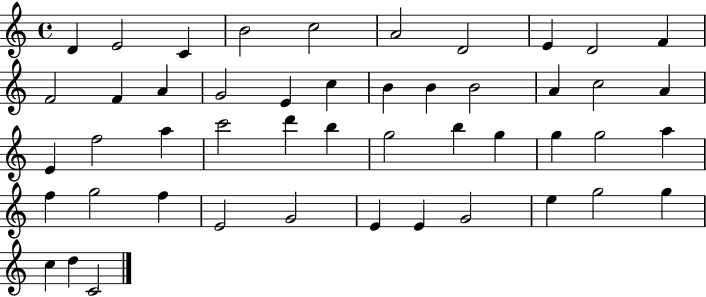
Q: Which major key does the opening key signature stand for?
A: C major